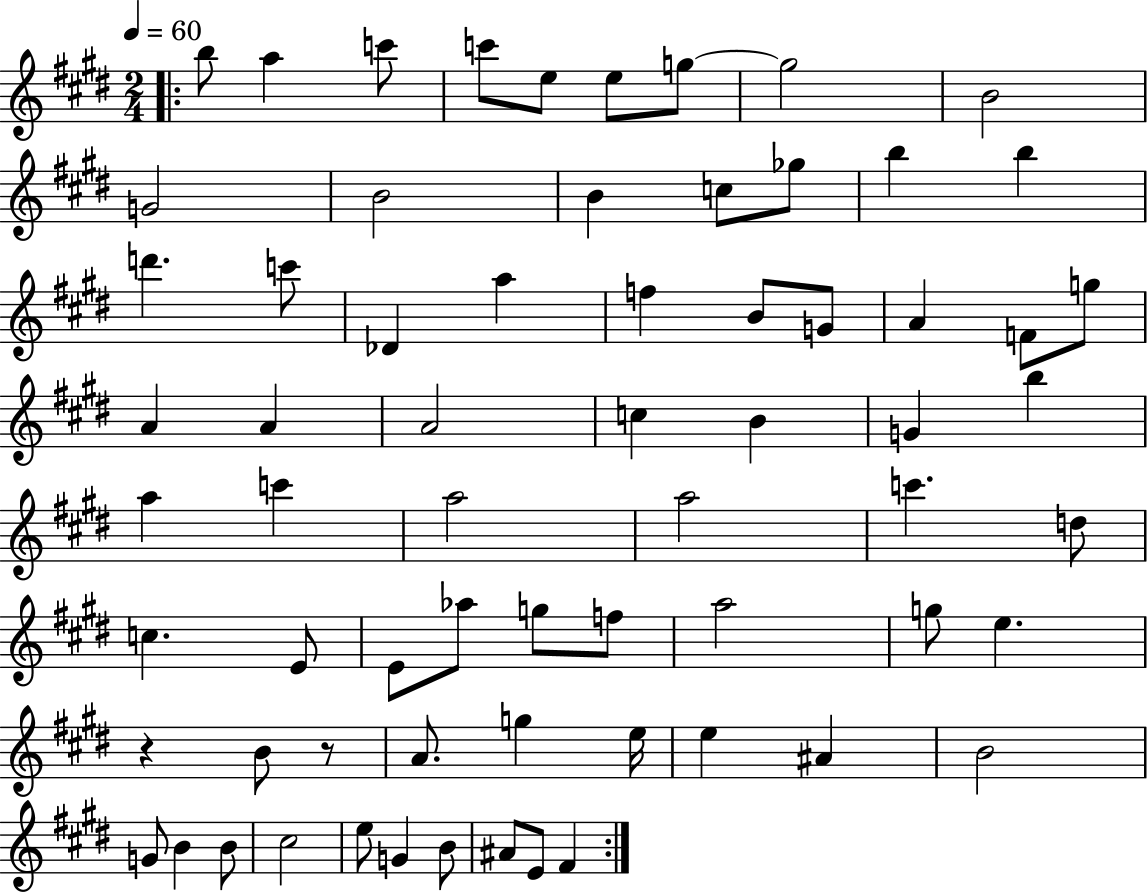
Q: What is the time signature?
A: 2/4